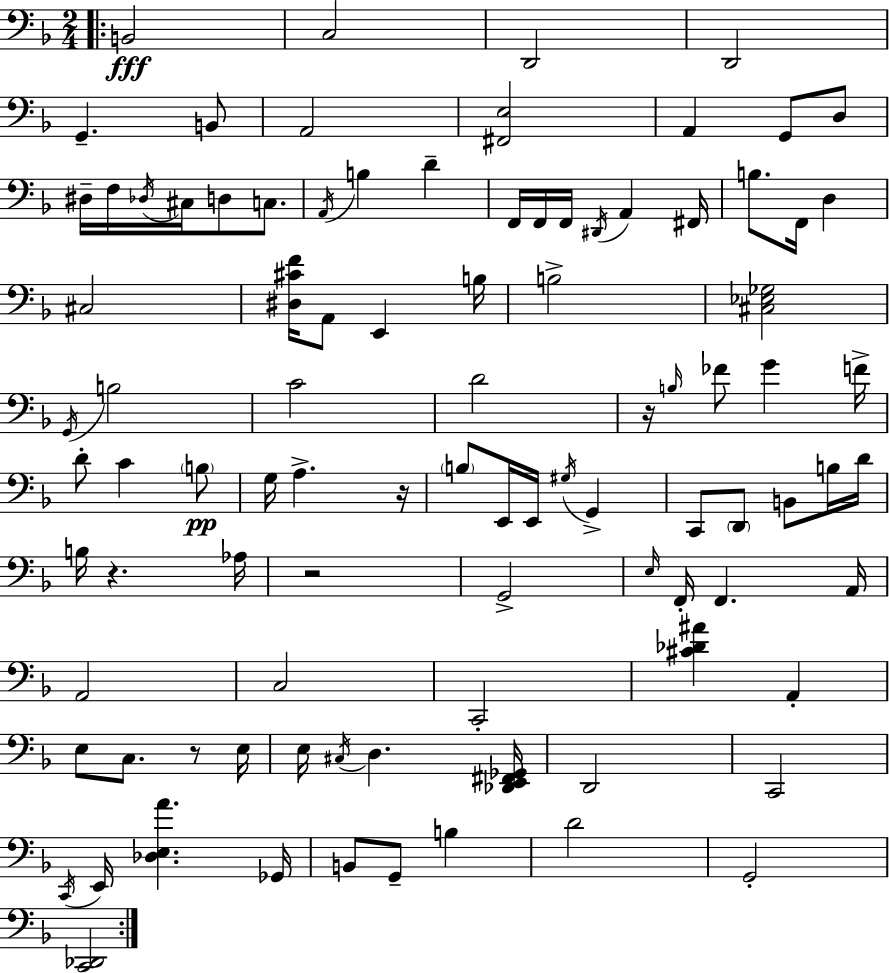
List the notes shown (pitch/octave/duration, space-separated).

B2/h C3/h D2/h D2/h G2/q. B2/e A2/h [F#2,E3]/h A2/q G2/e D3/e D#3/s F3/s {Db3/s} C#3/s D3/e C3/e. {A2/s} B3/q D4/q F2/s F2/s F2/s {D#2/s} A2/q F#2/s B3/e. F2/s D3/q C#3/h [D#3,C#4,F4]/s A2/e E2/q B3/s B3/h [C#3,Eb3,Gb3]/h {G2/s} B3/h C4/h D4/h R/s {B3/s} Fb4/e G4/q F4/s D4/e C4/q B3/e G3/s A3/q. R/s B3/e E2/s E2/s {G#3/s} G2/q C2/e D2/e B2/e B3/s D4/s B3/s R/q. Ab3/s R/h G2/h {E3/s} F2/s F2/q. A2/s A2/h C3/h C2/h [C#4,Db4,A#4]/q A2/q E3/e C3/e. R/e E3/s E3/s {C#3/s} D3/q. [Db2,E2,F#2,Gb2]/s D2/h C2/h {C2/s} E2/s [Db3,E3,A4]/q. Gb2/s B2/e G2/e B3/q D4/h G2/h [C2,Db2]/h